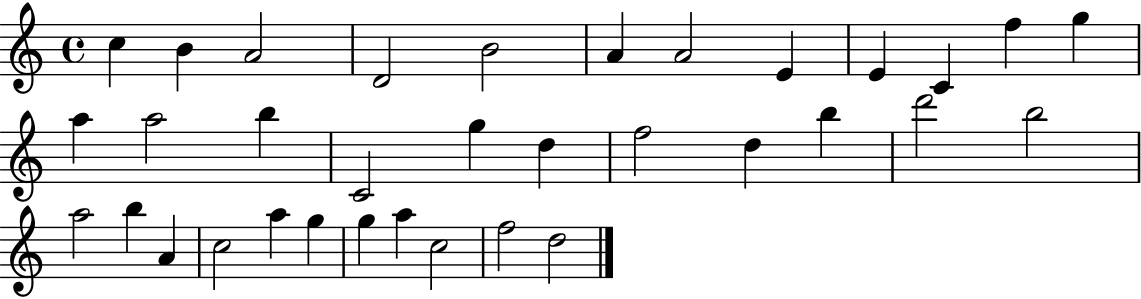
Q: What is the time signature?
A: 4/4